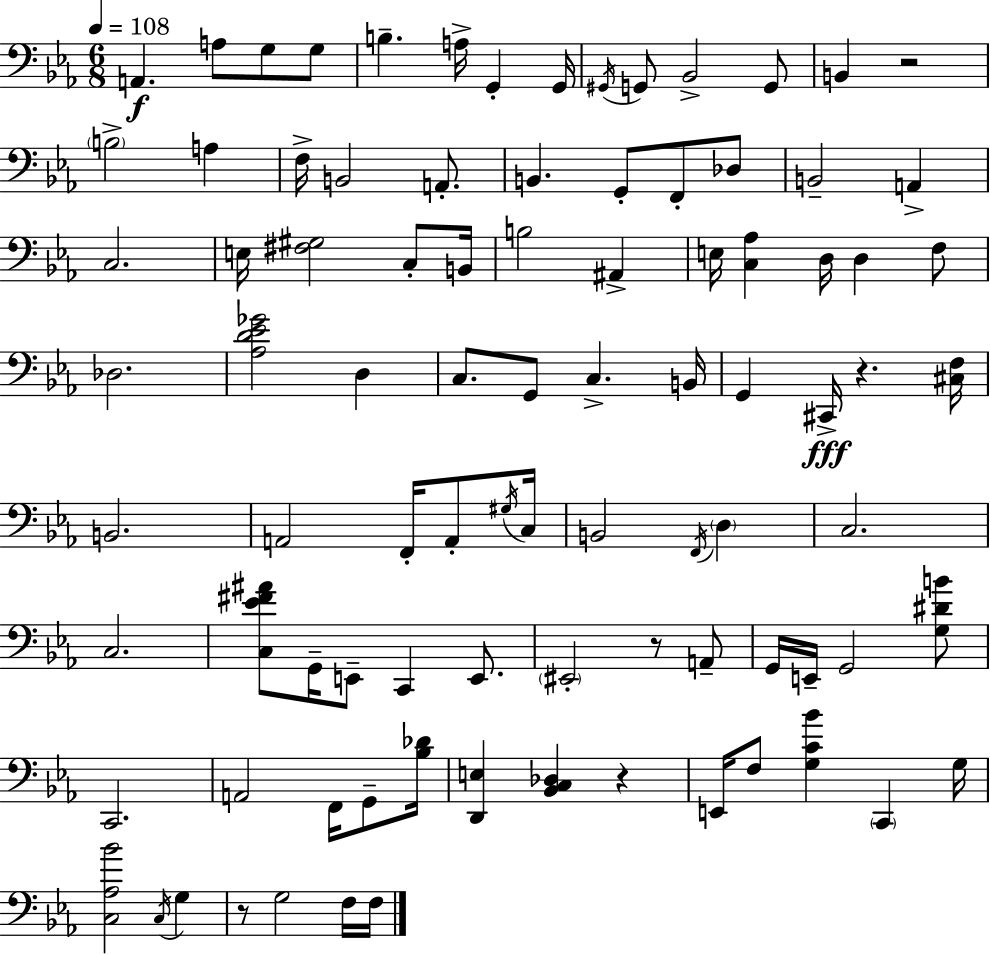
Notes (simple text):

A2/q. A3/e G3/e G3/e B3/q. A3/s G2/q G2/s {G#2/s} G2/e Bb2/h G2/e B2/q R/h B3/h A3/q F3/s B2/h A2/e. B2/q. G2/e F2/e Db3/e B2/h A2/q C3/h. E3/s [F#3,G#3]/h C3/e B2/s B3/h A#2/q E3/s [C3,Ab3]/q D3/s D3/q F3/e Db3/h. [Ab3,D4,Eb4,Gb4]/h D3/q C3/e. G2/e C3/q. B2/s G2/q C#2/s R/q. [C#3,F3]/s B2/h. A2/h F2/s A2/e {G#3/s} C3/s B2/h {F2/s} D3/q C3/h. C3/h. [C3,Eb4,F#4,A#4]/e G2/s E2/e C2/q E2/e. E#2/h R/e A2/e G2/s E2/s G2/h [G3,D#4,B4]/e C2/h. A2/h F2/s G2/e [Bb3,Db4]/s [D2,E3]/q [Bb2,C3,Db3]/q R/q E2/s F3/e [G3,C4,Bb4]/q C2/q G3/s [C3,Ab3,Bb4]/h {C3/s} G3/q R/e G3/h F3/s F3/s